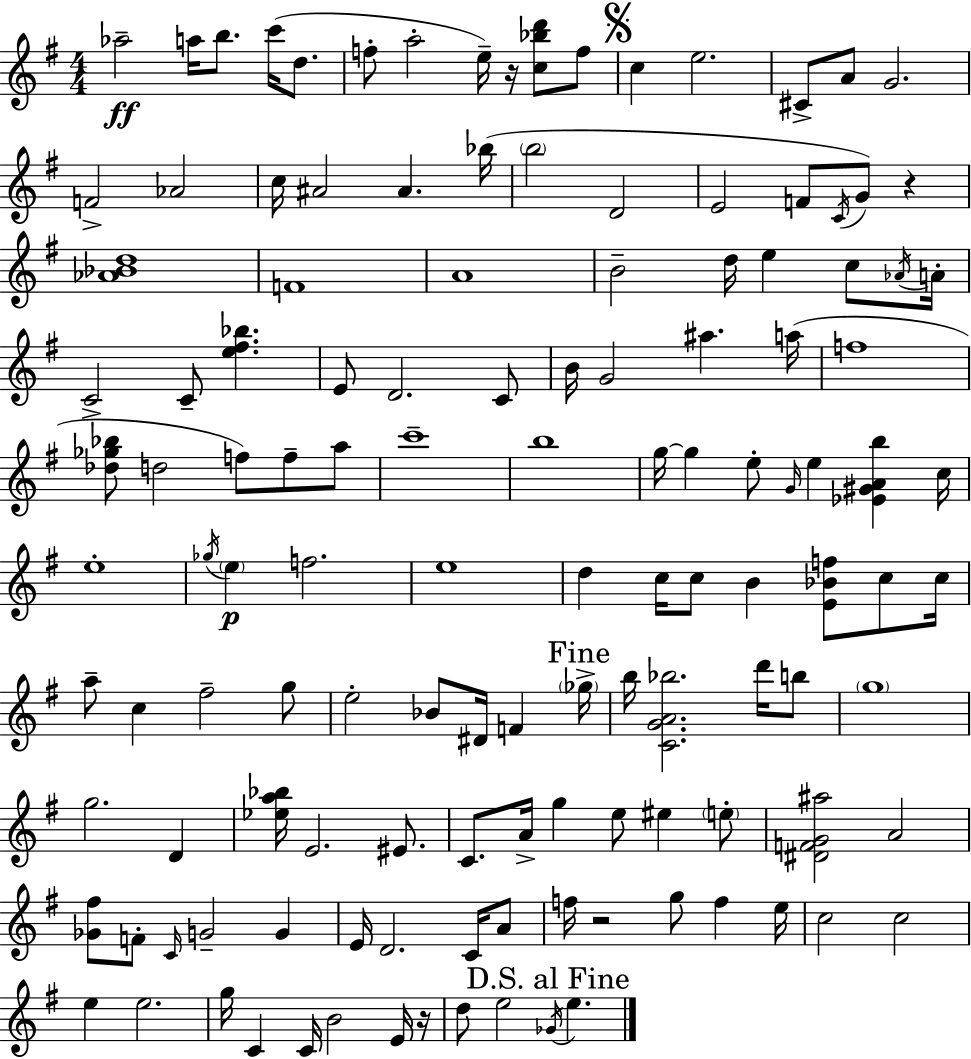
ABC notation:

X:1
T:
M:4/4
L:1/8
K:Em
!ff!!tenuto!_a4 =a/2 b3/2 (c'/2 d3/2 | .=f .a4 !tenuto!e/2) z/2 [c_bd'] =f !segno!| c2 e6 | !accent!^C A G6 |
!accent!=F4 _A4 | c/2 ^A4 ^A3 (_b/2 | b4 D4 | E4 =F {/C/2} G) z2 |
[_A_Bd]8 | =F8 | A8 | !tenuto!B4 d/2 e2 c {/_A/2} .=A/2 |
!accent!C4 !tenuto!C [ef_b]3 | E D6 C | B/2 G4 ^a3 (=a/2 | =f8 |
[_d_g_b] =d4 =f) !tenuto!=f a | !tenuto!c'8 | b8 | g/2- g2 .e {G/2} e2 [_E^GAb]2 c/2 |
.e8 | {/_g/2} !p!e2 =f6 | e8 | d2 c/2 c B2 [E_B=f] c c/2 |
!tenuto!a c2 !tenuto!f4 g | .e4 _B ^D/2 =F2 !accent!_g/2 "^Fine"| b/2 [CGA_b]6 d'/2 =b | g8 |
g6 D2 | [_ea_b]/2 =E6 ^E3/2 | C3/2 !accent!A/2 g2 e ^e2 .=e | [^D=FG^a]4 =A4 |
[_Gf] .=F {C/2} !tenuto!=G4 =G2 | E/2 D6 C/2 A | =f/2 z4 g =f2 e/2 | c4 c4 |
e2 e6 | g/2 C2 C/2 B4 E/2 z/2 | d e4 {/_G/2} e3 "^D.S. al Fine"|]